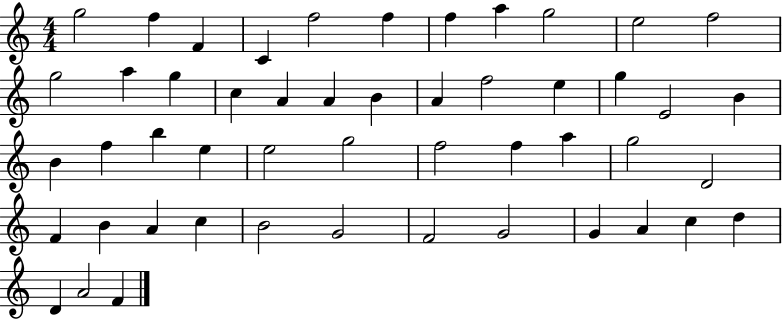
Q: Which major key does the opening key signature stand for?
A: C major